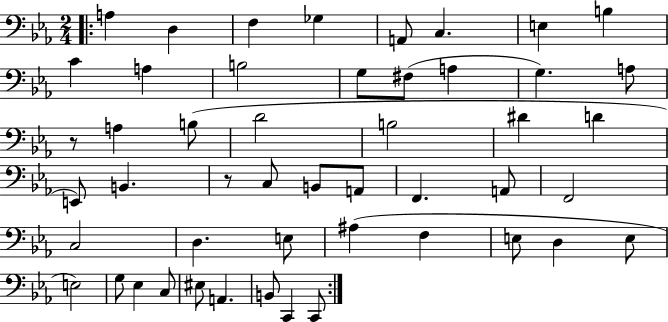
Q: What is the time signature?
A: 2/4